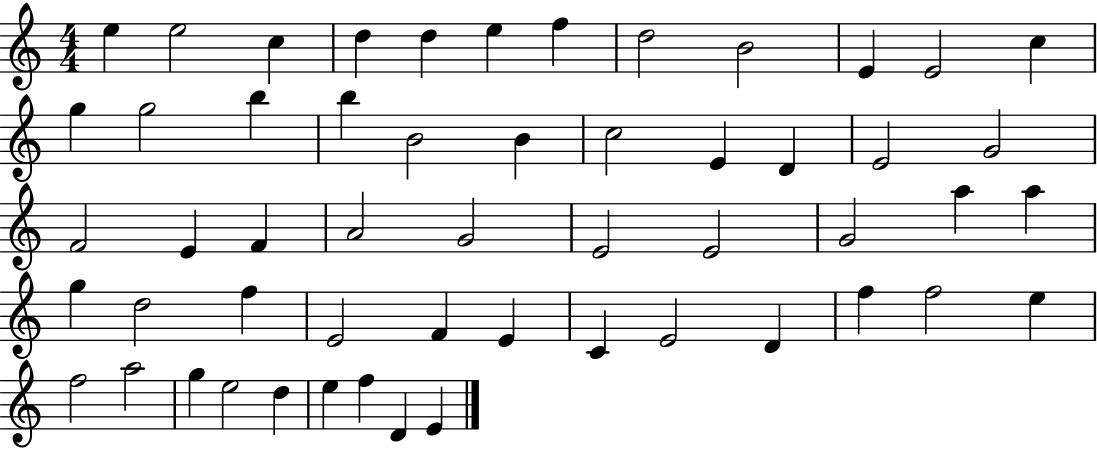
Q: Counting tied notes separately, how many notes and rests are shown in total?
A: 54